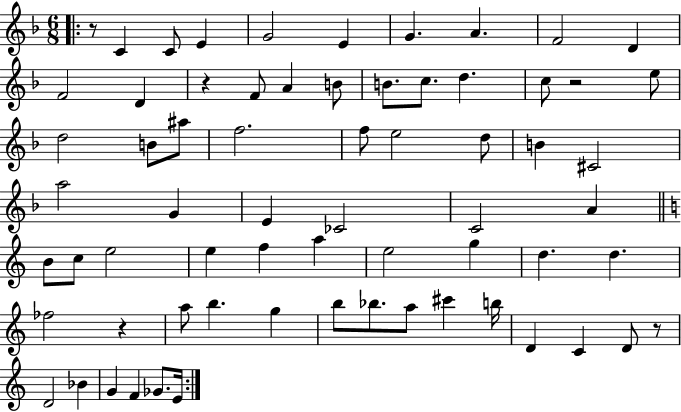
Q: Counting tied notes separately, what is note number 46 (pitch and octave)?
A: A5